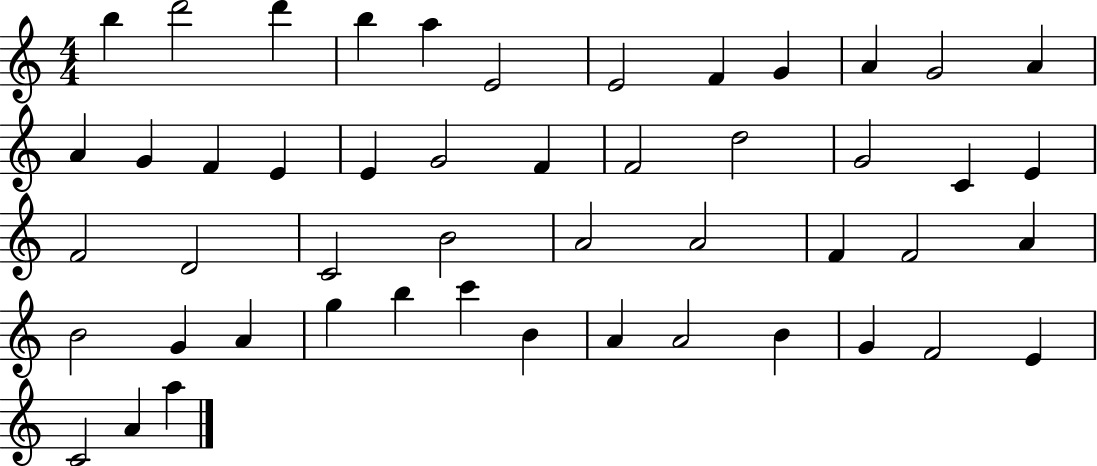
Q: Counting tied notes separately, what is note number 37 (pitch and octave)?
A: G5